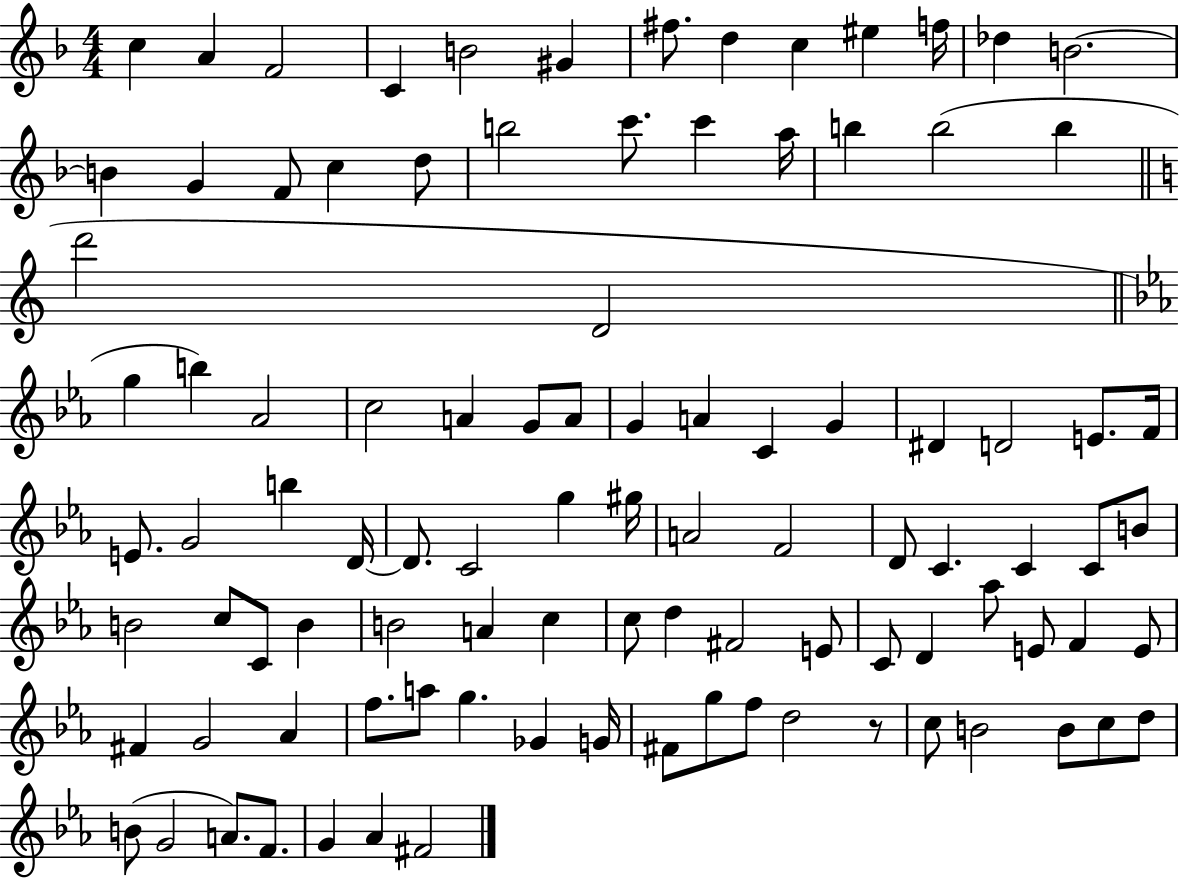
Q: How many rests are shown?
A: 1